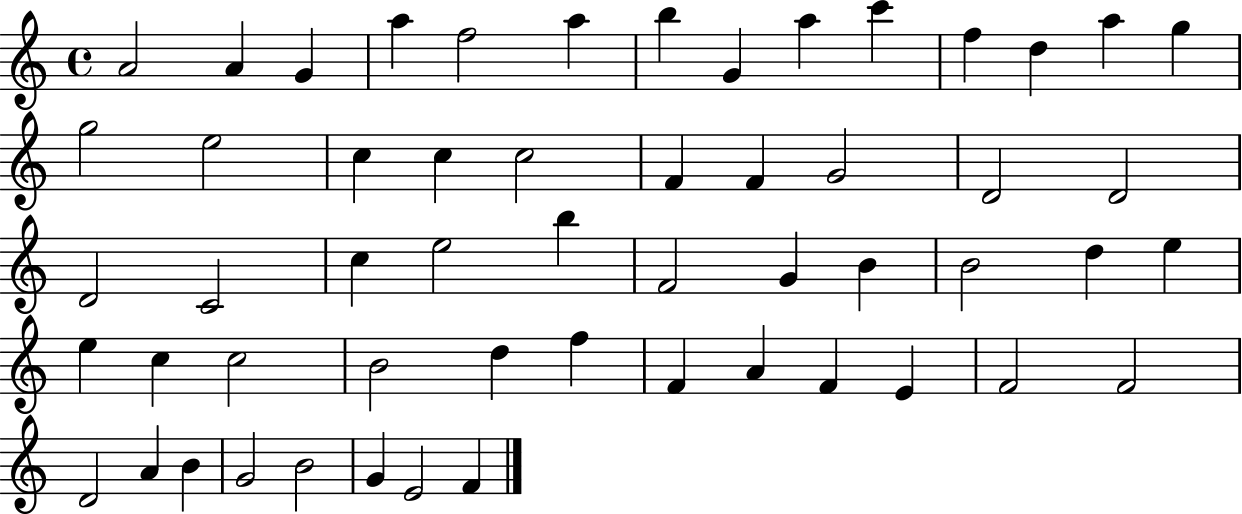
A4/h A4/q G4/q A5/q F5/h A5/q B5/q G4/q A5/q C6/q F5/q D5/q A5/q G5/q G5/h E5/h C5/q C5/q C5/h F4/q F4/q G4/h D4/h D4/h D4/h C4/h C5/q E5/h B5/q F4/h G4/q B4/q B4/h D5/q E5/q E5/q C5/q C5/h B4/h D5/q F5/q F4/q A4/q F4/q E4/q F4/h F4/h D4/h A4/q B4/q G4/h B4/h G4/q E4/h F4/q